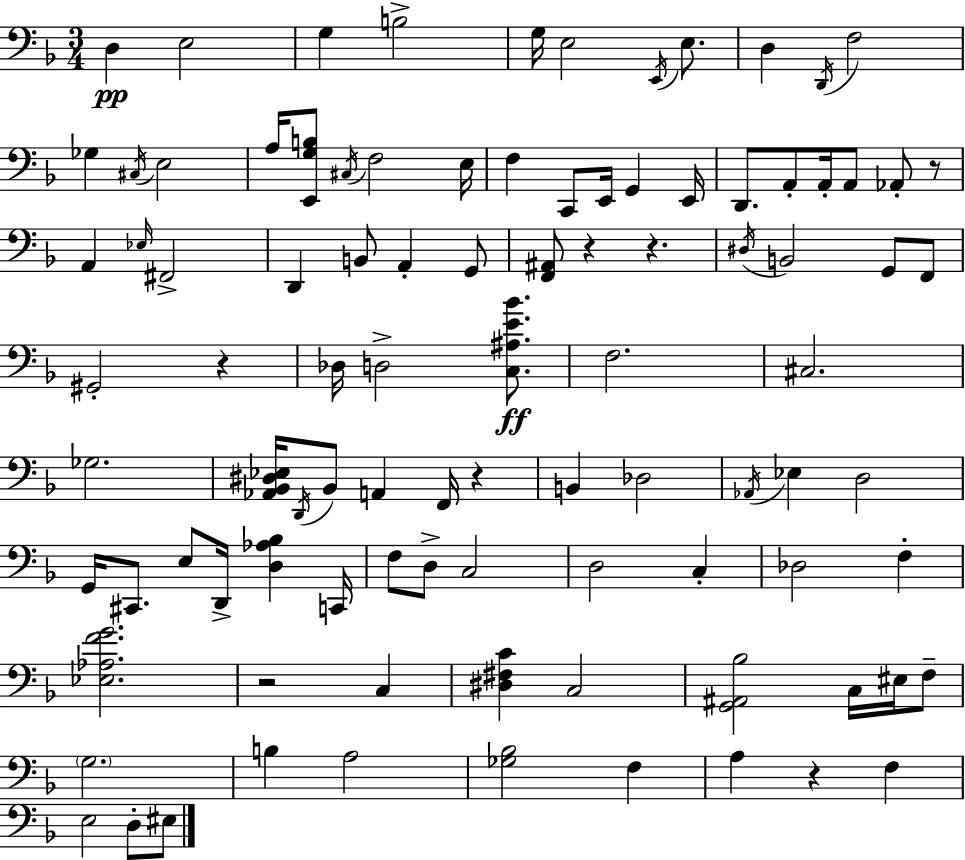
D3/q E3/h G3/q B3/h G3/s E3/h {E2/s} E3/e. D3/q {D2/s} F3/h Gb3/q {C#3/s} E3/h A3/s [E2,G3,B3]/e {C#3/s} F3/h E3/s F3/q C2/e E2/s G2/q E2/s D2/e. A2/e A2/s A2/e Ab2/e R/e A2/q {Eb3/s} F#2/h D2/q B2/e A2/q G2/e [F2,A#2]/e R/q R/q. {D#3/s} B2/h G2/e F2/e G#2/h R/q Db3/s D3/h [C3,A#3,E4,Bb4]/e. F3/h. C#3/h. Gb3/h. [Ab2,Bb2,D#3,Eb3]/s {D2/s} Bb2/e A2/q F2/s R/q B2/q Db3/h {Ab2/s} Eb3/q D3/h G2/s C#2/e. E3/e D2/s [D3,Ab3,Bb3]/q C2/s F3/e D3/e C3/h D3/h C3/q Db3/h F3/q [Eb3,Ab3,F4,G4]/h. R/h C3/q [D#3,F#3,C4]/q C3/h [G2,A#2,Bb3]/h C3/s E#3/s F3/e G3/h. B3/q A3/h [Gb3,Bb3]/h F3/q A3/q R/q F3/q E3/h D3/e E#3/e